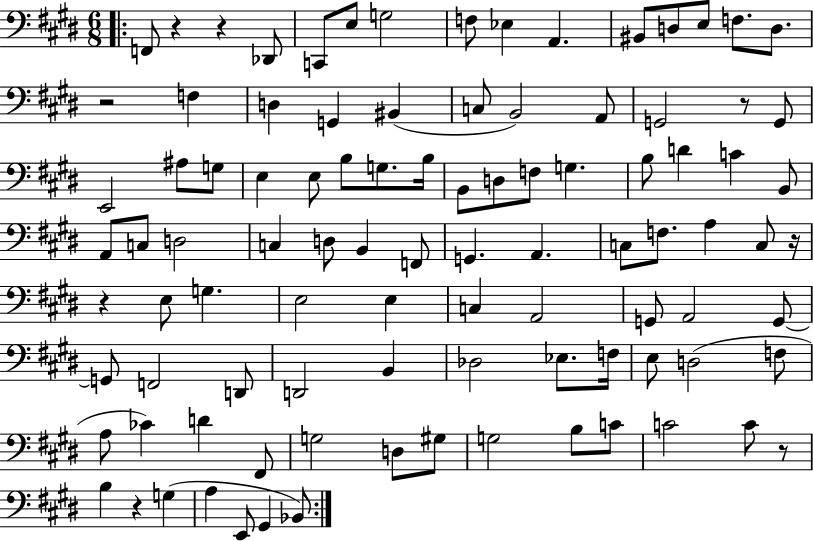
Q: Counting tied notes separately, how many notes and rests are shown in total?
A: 97